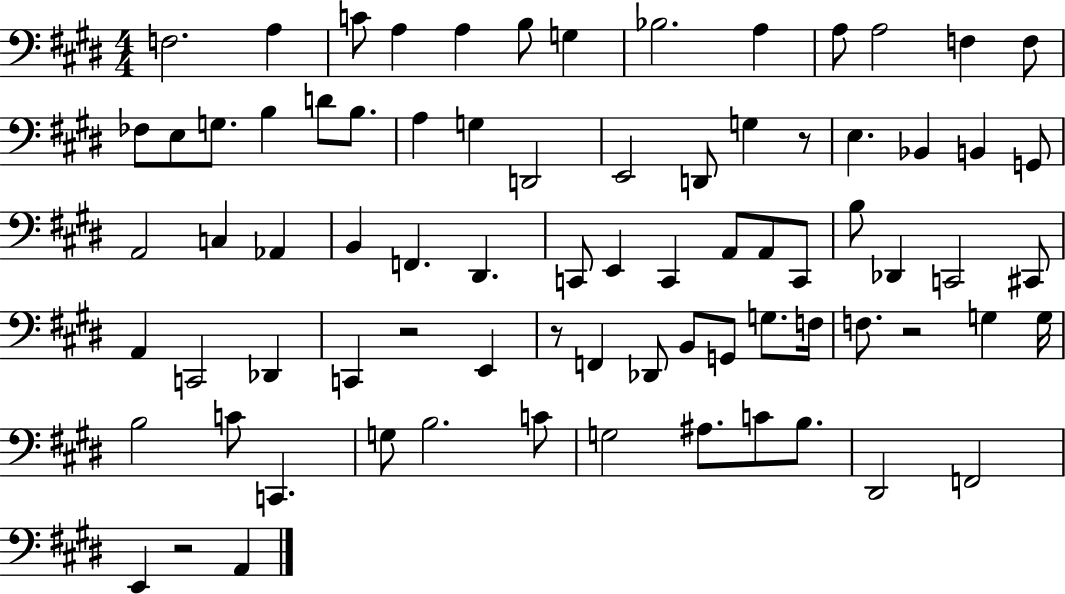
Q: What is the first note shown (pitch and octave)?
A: F3